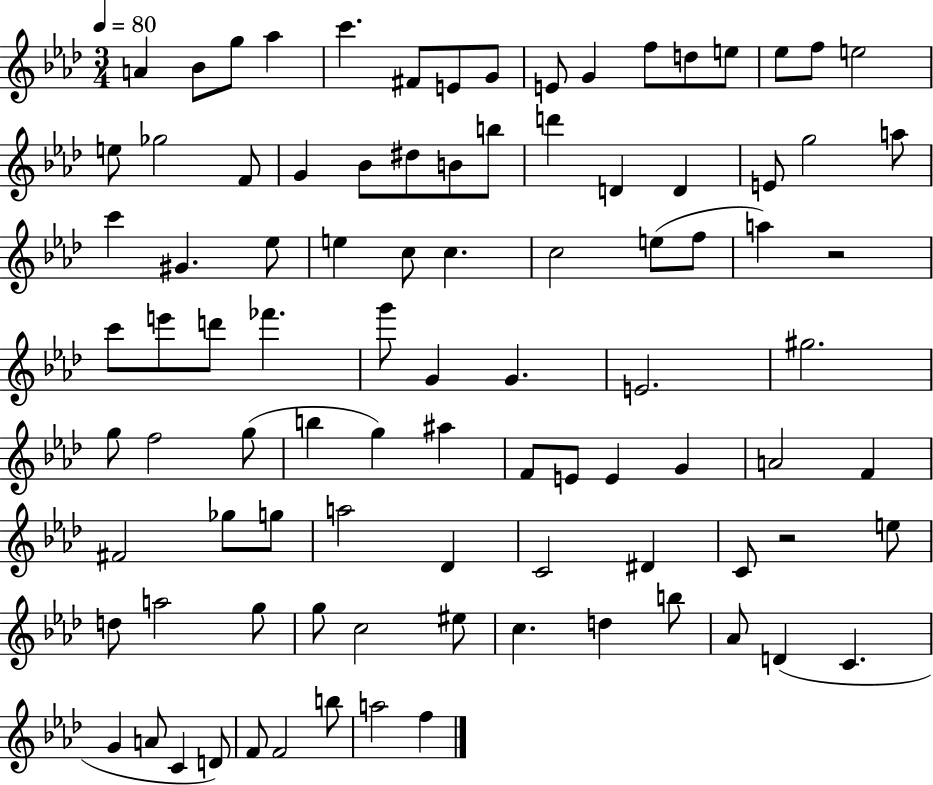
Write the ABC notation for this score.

X:1
T:
M:3/4
L:1/8
Q:1/4=80
K:Ab
=A2 B g _a2 | c'3 ^F =E G | =E G2 f =d =e | e f =e4 |
=e _g4 F | G2 B ^d =B =b | =d'2 =D2 =D2 | =E g4 =a |
c'2 ^G3 e | =e2 c c3 | c4 (=e f | =a2) z4 |
c' =e' =d' _f'3 | g' G2 G3 | =E6 | ^g6 |
g f4 (g | =b2 g2) ^a2 | F =E =E2 G2 | =A4 F2 |
^F4 _g =g | =a4 D2 | C4 ^D2 | C z4 =e |
=d =a4 g | g c4 ^e | c3 =d2 =b | A (=D2 C3 |
G2 =A C2 =D) | F F4 =b | =a4 f2 |]